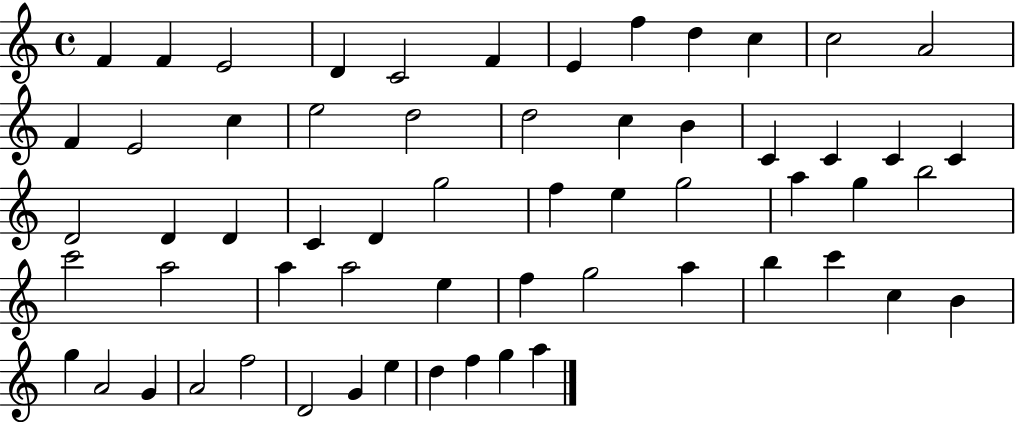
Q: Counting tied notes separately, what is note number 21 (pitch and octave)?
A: C4